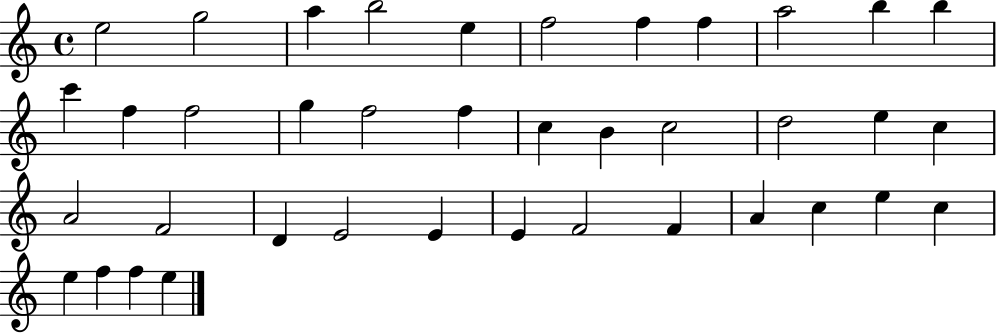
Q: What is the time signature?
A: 4/4